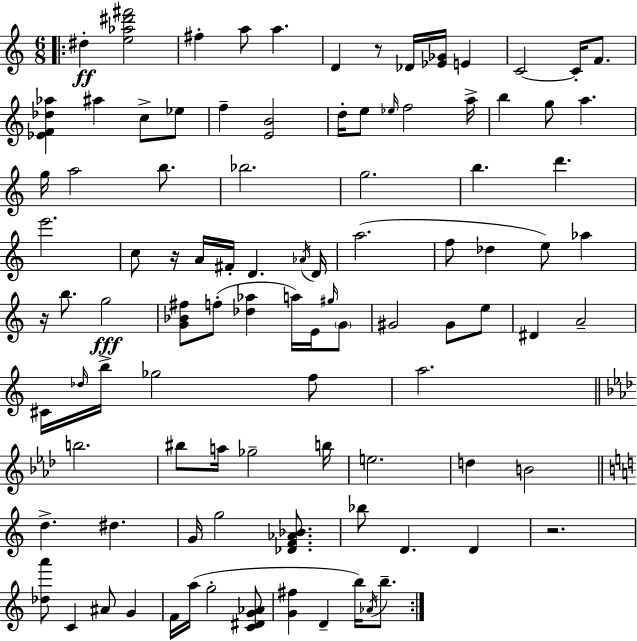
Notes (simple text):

D#5/q [E5,Ab5,D#6,F#6]/h F#5/q A5/e A5/q. D4/q R/e Db4/s [Eb4,Gb4]/s E4/q C4/h C4/s F4/e. [Eb4,F4,Db5,Ab5]/q A#5/q C5/e Eb5/e F5/q [E4,B4]/h D5/s E5/e {Eb5/s} F5/h A5/s B5/q G5/e A5/q. G5/s A5/h B5/e. Bb5/h. G5/h. B5/q. D6/q. E6/h. C5/e R/s A4/s F#4/s D4/q. {Ab4/s} D4/s A5/h. F5/e Db5/q E5/e Ab5/q R/s B5/e. G5/h [G4,Bb4,F#5]/e F5/e [Db5,Ab5]/q A5/s E4/s {G#5/s} G4/e G#4/h G#4/e E5/e D#4/q A4/h C#4/s {Db5/s} B5/s Gb5/h F5/e A5/h. B5/h. B#5/e A5/s Gb5/h B5/s E5/h. D5/q B4/h D5/q. D#5/q. G4/s G5/h [Db4,F4,Ab4,Bb4]/e. Bb5/e D4/q. D4/q R/h. [Db5,A6]/e C4/q A#4/e G4/q F4/s A5/s G5/h [C4,D#4,G4,Ab4]/e [G4,F#5]/q D4/q B5/s {Ab4/s} B5/e.